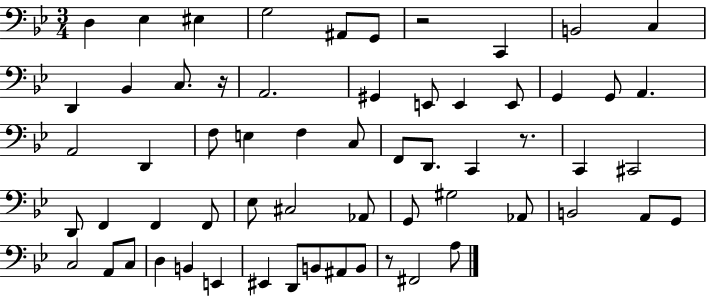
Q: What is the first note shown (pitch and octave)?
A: D3